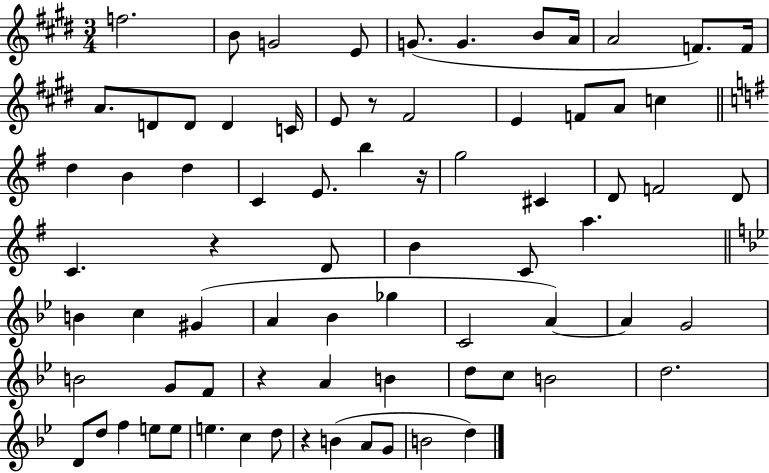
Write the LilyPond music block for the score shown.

{
  \clef treble
  \numericTimeSignature
  \time 3/4
  \key e \major
  f''2. | b'8 g'2 e'8 | g'8.( g'4. b'8 a'16 | a'2 f'8.) f'16 | \break a'8. d'8 d'8 d'4 c'16 | e'8 r8 fis'2 | e'4 f'8 a'8 c''4 | \bar "||" \break \key g \major d''4 b'4 d''4 | c'4 e'8. b''4 r16 | g''2 cis'4 | d'8 f'2 d'8 | \break c'4. r4 d'8 | b'4 c'8 a''4. | \bar "||" \break \key bes \major b'4 c''4 gis'4( | a'4 bes'4 ges''4 | c'2 a'4~) | a'4 g'2 | \break b'2 g'8 f'8 | r4 a'4 b'4 | d''8 c''8 b'2 | d''2. | \break d'8 d''8 f''4 e''8 e''8 | e''4. c''4 d''8 | r4 b'4( a'8 g'8 | b'2 d''4) | \break \bar "|."
}